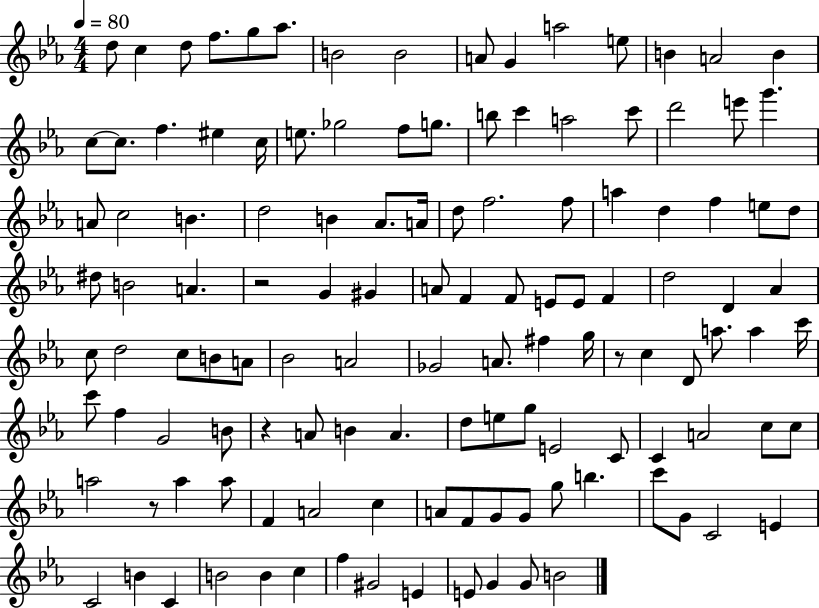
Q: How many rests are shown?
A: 4